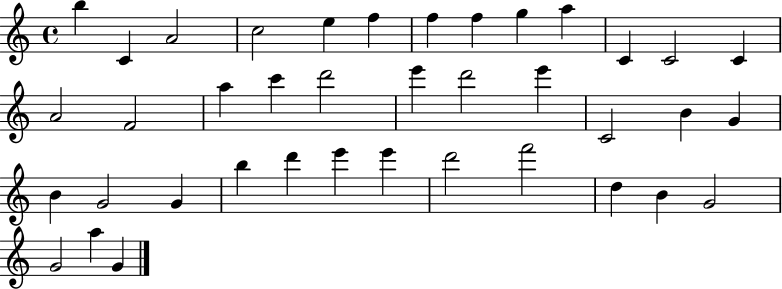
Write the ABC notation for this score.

X:1
T:
M:C
L:1/8
K:C
b2 C2 A4 | c4 e2 f2 | f2 f2 g2 a2 | C2 C4 C2 |
A4 F4 | a2 c'2 d'4 | e'2 d'4 e'2 | C4 B2 G2 |
B2 G4 G2 | b2 d'2 e'2 e'2 | d'4 f'4 | d2 B2 G4 |
G4 a2 G2 |]